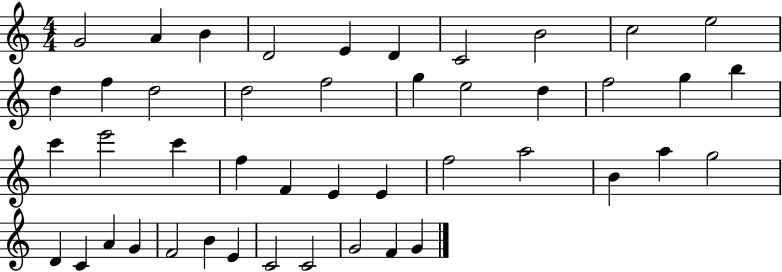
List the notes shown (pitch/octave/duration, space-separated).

G4/h A4/q B4/q D4/h E4/q D4/q C4/h B4/h C5/h E5/h D5/q F5/q D5/h D5/h F5/h G5/q E5/h D5/q F5/h G5/q B5/q C6/q E6/h C6/q F5/q F4/q E4/q E4/q F5/h A5/h B4/q A5/q G5/h D4/q C4/q A4/q G4/q F4/h B4/q E4/q C4/h C4/h G4/h F4/q G4/q